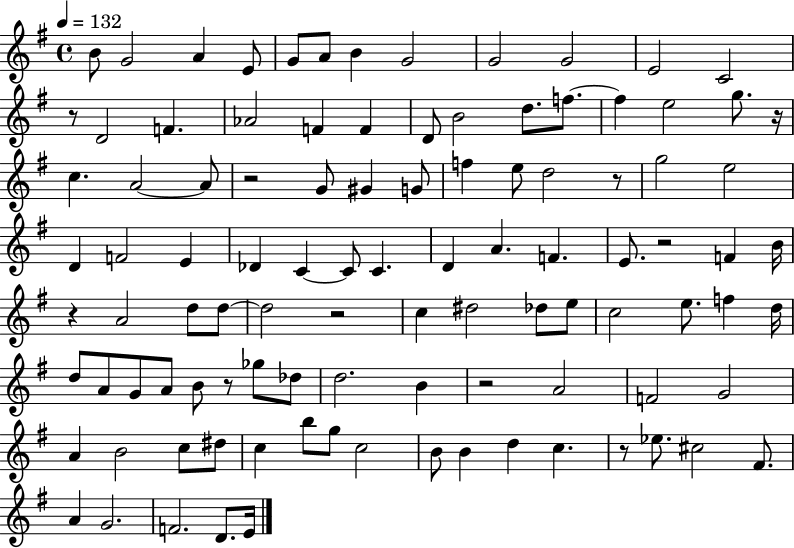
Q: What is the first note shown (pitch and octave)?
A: B4